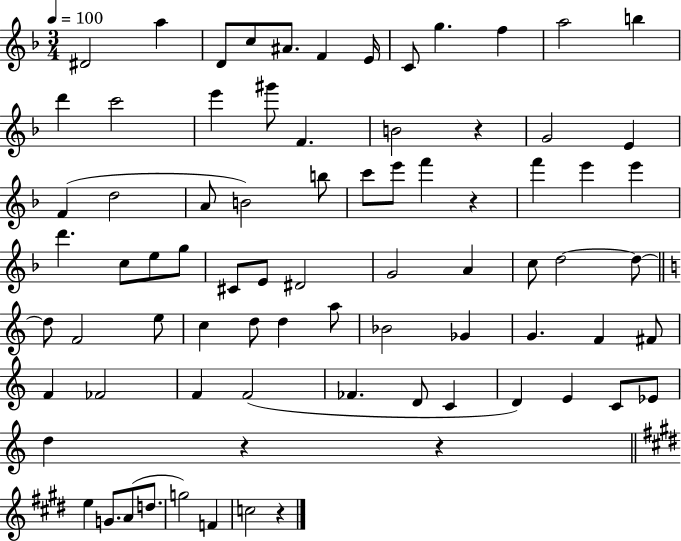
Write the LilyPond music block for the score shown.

{
  \clef treble
  \numericTimeSignature
  \time 3/4
  \key f \major
  \tempo 4 = 100
  dis'2 a''4 | d'8 c''8 ais'8. f'4 e'16 | c'8 g''4. f''4 | a''2 b''4 | \break d'''4 c'''2 | e'''4 gis'''8 f'4. | b'2 r4 | g'2 e'4 | \break f'4( d''2 | a'8 b'2) b''8 | c'''8 e'''8 f'''4 r4 | f'''4 e'''4 e'''4 | \break d'''4. c''8 e''8 g''8 | cis'8 e'8 dis'2 | g'2 a'4 | c''8 d''2~ d''8~ | \break \bar "||" \break \key a \minor d''8 f'2 e''8 | c''4 d''8 d''4 a''8 | bes'2 ges'4 | g'4. f'4 fis'8 | \break f'4 fes'2 | f'4 f'2( | fes'4. d'8 c'4 | d'4) e'4 c'8 ees'8 | \break d''4 r4 r4 | \bar "||" \break \key e \major e''4 g'8. a'8( d''8. | g''2) f'4 | c''2 r4 | \bar "|."
}